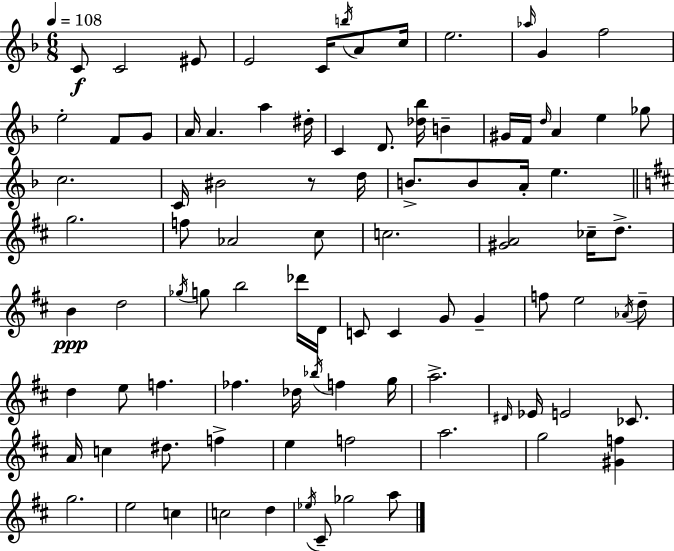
C4/e C4/h E#4/e E4/h C4/s {B5/s} A4/e C5/s E5/h. {Ab5/s} G4/q F5/h E5/h F4/e G4/e A4/s A4/q. A5/q D#5/s C4/q D4/e. [Db5,Bb5]/s B4/q G#4/s F4/s {D5/s} A4/q E5/q Gb5/e C5/h. C4/s B#4/h R/e D5/s B4/e. B4/e A4/s E5/q. G5/h. F5/e Ab4/h C#5/e C5/h. [G#4,A4]/h Cb5/s D5/e. B4/q D5/h {Gb5/s} G5/e B5/h Db6/s D4/s C4/e C4/q G4/e G4/q F5/e E5/h {Ab4/s} D5/e D5/q E5/e F5/q. Fb5/q. Db5/s {Bb5/s} F5/q G5/s A5/h. {D#4/s} Eb4/s E4/h Cb4/e. A4/s C5/q D#5/e. F5/q E5/q F5/h A5/h. G5/h [G#4,F5]/q G5/h. E5/h C5/q C5/h D5/q {Eb5/s} C#4/e Gb5/h A5/e